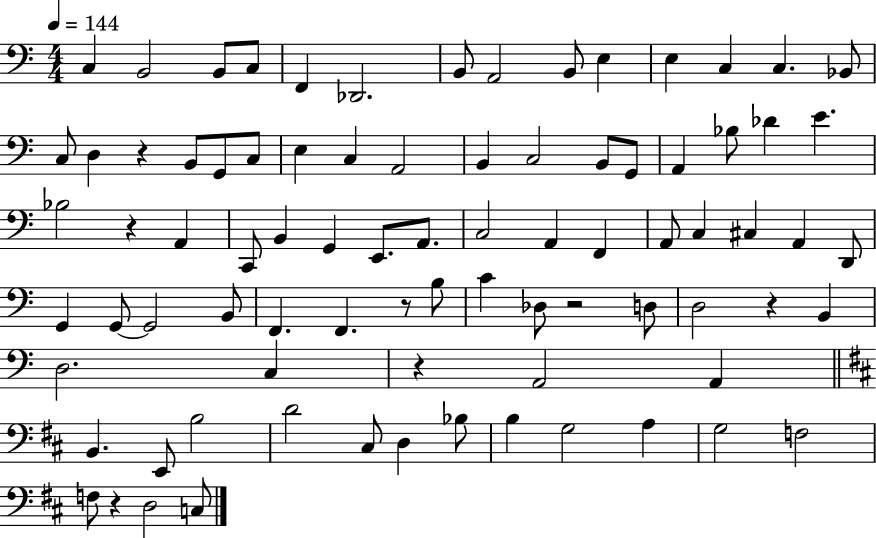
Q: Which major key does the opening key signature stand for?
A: C major